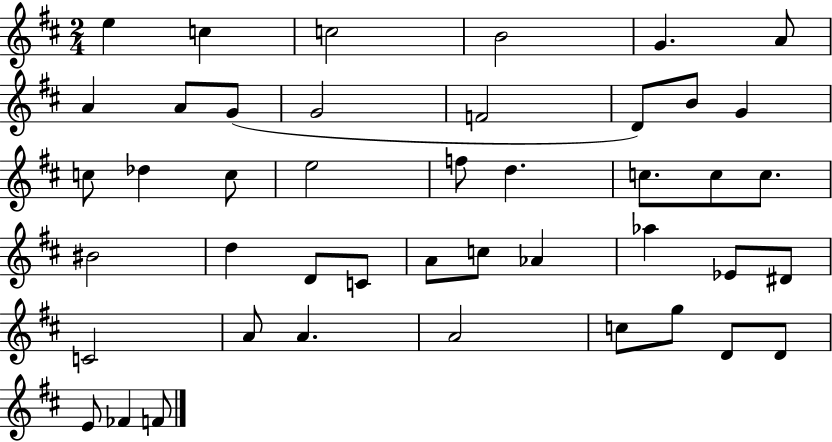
X:1
T:
M:2/4
L:1/8
K:D
e2 =c2 | =c4 | B4 | G3 A |
A2 A (G | G4 | =F4 | D) B G2 |
=c _d2 =c | e4 | =f d3 | =c3/2 =c =c3/2 |
^B4 | d2 D =C | A =c _A2 | _a2 _E ^D |
=C4 | A A3 | A4 | =c g D D |
E _F2 =F |]